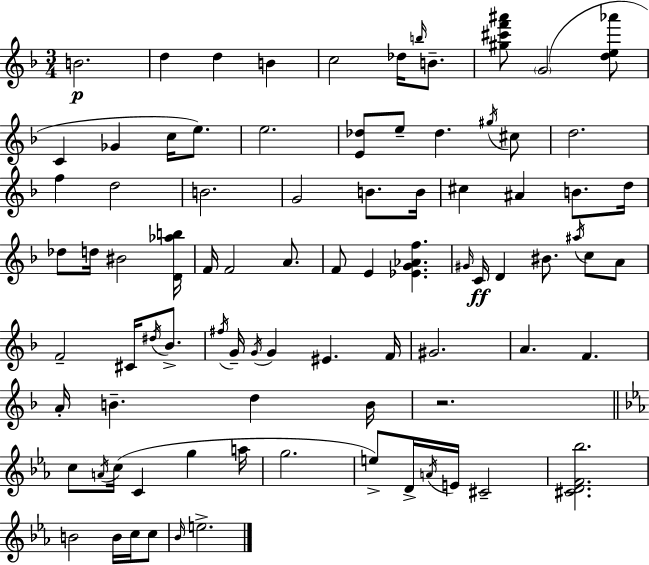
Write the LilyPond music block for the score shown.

{
  \clef treble
  \numericTimeSignature
  \time 3/4
  \key f \major
  b'2.\p | d''4 d''4 b'4 | c''2 des''16 \grace { b''16 } b'8.-- | <gis'' cis''' f''' ais'''>8 \parenthesize g'2( <d'' e'' aes'''>8 | \break c'4 ges'4 c''16 e''8.) | e''2. | <e' des''>8 e''8-- des''4. \acciaccatura { gis''16 } cis''8 | d''2. | \break f''4 d''2 | b'2. | g'2 b'8. b'16 | cis''4 ais'4 b'8. d''16 | \break des''8 d''16 bis'2 <d' aes'' b''>16 | f'16 f'2 a'8. | f'8 e'4 <ees' g' aes' f''>4. | \grace { gis'16 } c'16\ff d'4 bis'8. \acciaccatura { ais''16 } c''8 a'8 | \break f'2-- cis'16 \acciaccatura { dis''16 } bes'8.-> | \acciaccatura { fis''16 } g'16-- \acciaccatura { g'16 } g'4 eis'4. f'16 | gis'2. | a'4. f'4. | \break a'16-. b'4.-- d''4 b'16 | r2. | \bar "||" \break \key c \minor c''8 \acciaccatura { a'16 } c''16( c'4 g''4 a''16 | g''2. | e''8->) d'16-> \acciaccatura { a'16 } e'16 cis'2-- | <cis' d' f' bes''>2. | \break b'2 b'16 c''16 c''8 | \grace { bes'16 } e''2.-> | \bar "|."
}